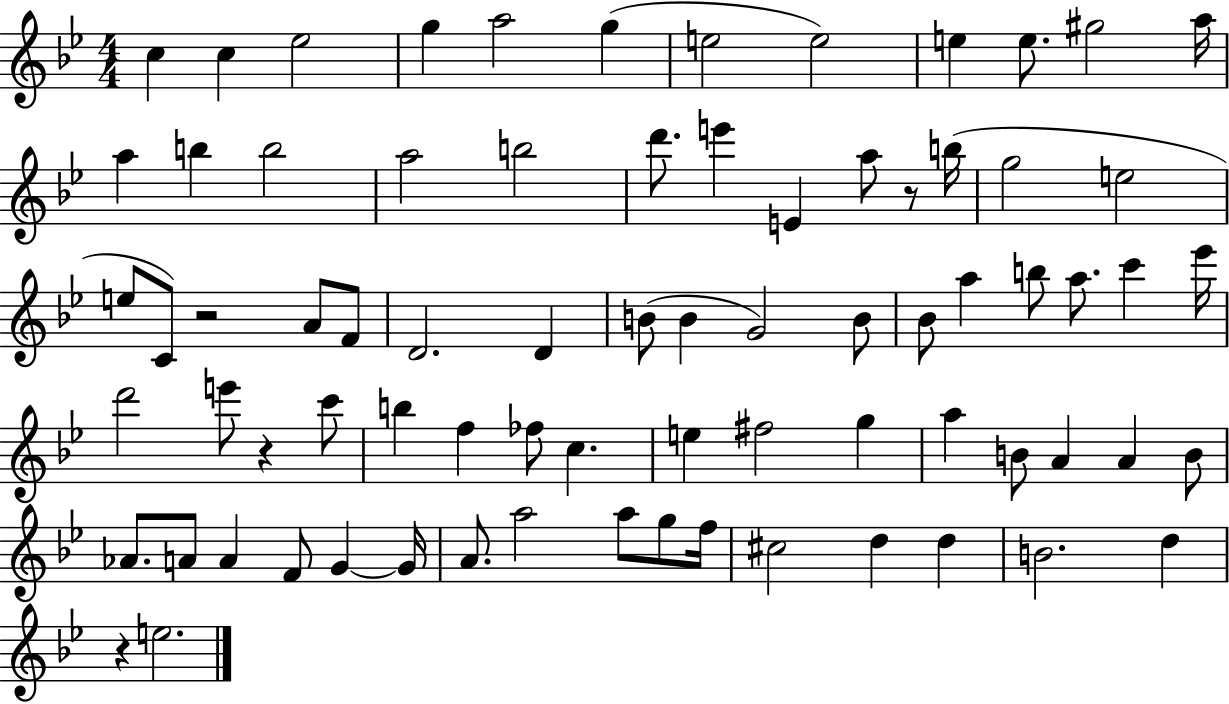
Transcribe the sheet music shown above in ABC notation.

X:1
T:
M:4/4
L:1/8
K:Bb
c2 c2 e4 | g2 a4 (g2 | =e4 =e4) | =e2 =e3/2 ^g4 a/2 |
a2 =b2 =b4 | a4 =b4 | d'3/2 =e'2 =E2 a z (=b/2 | g4 =e4 |
=e C) z4 A F | D6 D2 | (=B =B2 G4) =B | B a2 =b a3/2 c'2 e'/2 |
d'4 =e' z2 c' | =b2 f2 _f c3 | =e2 ^f4 g2 | a2 =B A2 A2 =B |
_A3/2 =A =A2 F G2- G/2 | A3/2 a4 a g f/2 | ^c4 d2 d2 | =B6 d2 |
z2 =e6 |]